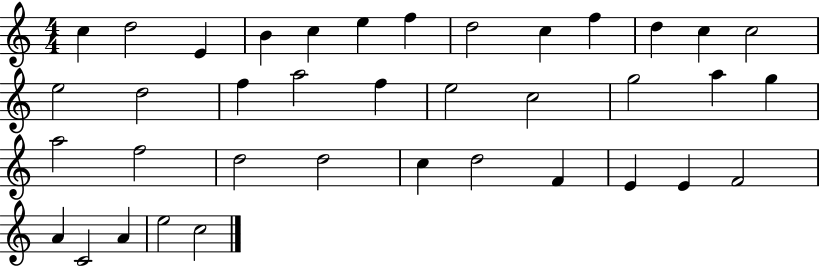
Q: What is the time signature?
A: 4/4